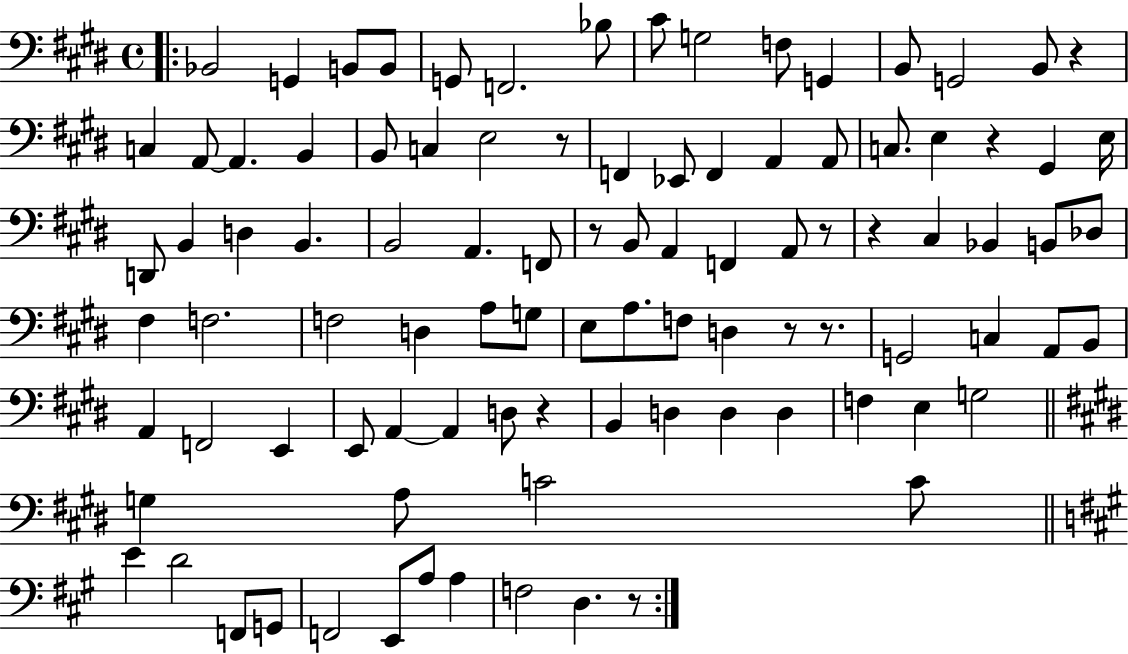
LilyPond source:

{
  \clef bass
  \time 4/4
  \defaultTimeSignature
  \key e \major
  \repeat volta 2 { \bar ".|:" bes,2 g,4 b,8 b,8 | g,8 f,2. bes8 | cis'8 g2 f8 g,4 | b,8 g,2 b,8 r4 | \break c4 a,8~ a,4. b,4 | b,8 c4 e2 r8 | f,4 ees,8 f,4 a,4 a,8 | c8. e4 r4 gis,4 e16 | \break d,8 b,4 d4 b,4. | b,2 a,4. f,8 | r8 b,8 a,4 f,4 a,8 r8 | r4 cis4 bes,4 b,8 des8 | \break fis4 f2. | f2 d4 a8 g8 | e8 a8. f8 d4 r8 r8. | g,2 c4 a,8 b,8 | \break a,4 f,2 e,4 | e,8 a,4~ a,4 d8 r4 | b,4 d4 d4 d4 | f4 e4 g2 | \break \bar "||" \break \key e \major g4 a8 c'2 c'8 | \bar "||" \break \key a \major e'4 d'2 f,8 g,8 | f,2 e,8 a8 a4 | f2 d4. r8 | }
}